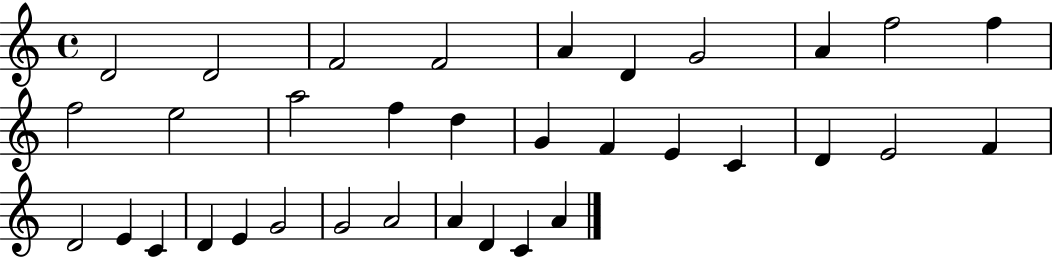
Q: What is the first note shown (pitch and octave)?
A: D4